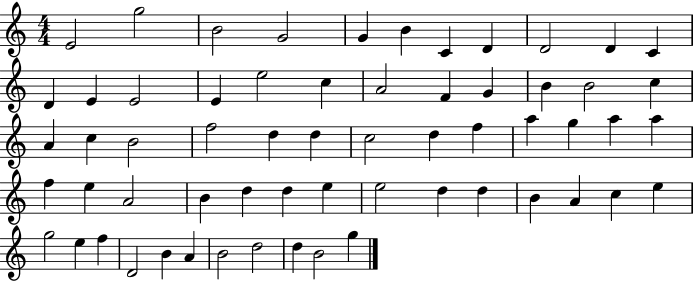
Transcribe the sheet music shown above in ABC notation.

X:1
T:
M:4/4
L:1/8
K:C
E4 g4 | B4 G4 | G2 B2 C2 D2 | D4 D2 C2 |
D2 E2 E4 | E2 e4 c2 | A4 F2 G2 | B2 B4 c2 |
A2 c2 B4 | f4 d2 d2 | c4 d2 f2 | a2 g2 a2 a2 |
f2 e2 A4 | B2 d2 d2 e2 | e4 d2 d2 | B2 A2 c2 e2 |
g4 e2 f2 | D4 B2 A2 | B4 d4 | d2 B4 g2 |]